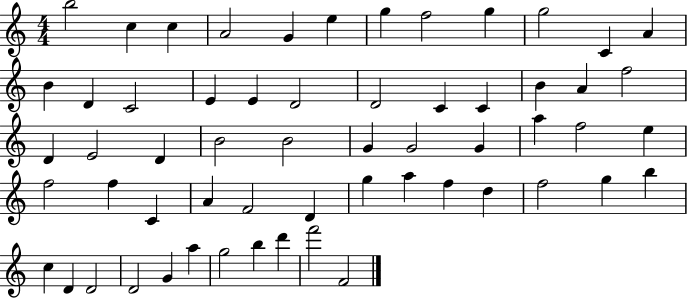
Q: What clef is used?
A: treble